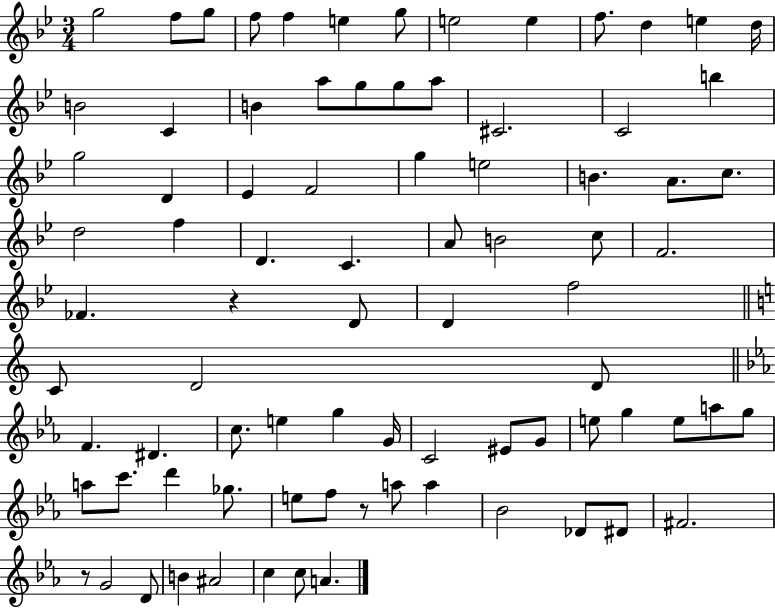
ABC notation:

X:1
T:
M:3/4
L:1/8
K:Bb
g4 f g | f f2 =e2 g | =e4 =e2 | f3/2 d2 =e2 d/2 |
=B4 C2 | =B2 a g g a | ^C6 | C4 =b2 |
g4 D2 | E2 F4 | g2 =e4 | =B3 A3/2 c3/2 |
d4 f2 | D3 C3 | A =B4 c | F6 |
_F3 z2 D | D2 f4 ||
K:C
C D4 D ||
K:Eb
F3 ^D3 | c3/2 =e2 g2 G/2 | C4 ^E G | =e g2 =e =a g |
=a c'3/2 d'2 _g3/2 | =e f z =a =a2 | B4 _D ^D | ^F6 |
z G4 D | =B2 ^A4 | c2 c =A3 |]